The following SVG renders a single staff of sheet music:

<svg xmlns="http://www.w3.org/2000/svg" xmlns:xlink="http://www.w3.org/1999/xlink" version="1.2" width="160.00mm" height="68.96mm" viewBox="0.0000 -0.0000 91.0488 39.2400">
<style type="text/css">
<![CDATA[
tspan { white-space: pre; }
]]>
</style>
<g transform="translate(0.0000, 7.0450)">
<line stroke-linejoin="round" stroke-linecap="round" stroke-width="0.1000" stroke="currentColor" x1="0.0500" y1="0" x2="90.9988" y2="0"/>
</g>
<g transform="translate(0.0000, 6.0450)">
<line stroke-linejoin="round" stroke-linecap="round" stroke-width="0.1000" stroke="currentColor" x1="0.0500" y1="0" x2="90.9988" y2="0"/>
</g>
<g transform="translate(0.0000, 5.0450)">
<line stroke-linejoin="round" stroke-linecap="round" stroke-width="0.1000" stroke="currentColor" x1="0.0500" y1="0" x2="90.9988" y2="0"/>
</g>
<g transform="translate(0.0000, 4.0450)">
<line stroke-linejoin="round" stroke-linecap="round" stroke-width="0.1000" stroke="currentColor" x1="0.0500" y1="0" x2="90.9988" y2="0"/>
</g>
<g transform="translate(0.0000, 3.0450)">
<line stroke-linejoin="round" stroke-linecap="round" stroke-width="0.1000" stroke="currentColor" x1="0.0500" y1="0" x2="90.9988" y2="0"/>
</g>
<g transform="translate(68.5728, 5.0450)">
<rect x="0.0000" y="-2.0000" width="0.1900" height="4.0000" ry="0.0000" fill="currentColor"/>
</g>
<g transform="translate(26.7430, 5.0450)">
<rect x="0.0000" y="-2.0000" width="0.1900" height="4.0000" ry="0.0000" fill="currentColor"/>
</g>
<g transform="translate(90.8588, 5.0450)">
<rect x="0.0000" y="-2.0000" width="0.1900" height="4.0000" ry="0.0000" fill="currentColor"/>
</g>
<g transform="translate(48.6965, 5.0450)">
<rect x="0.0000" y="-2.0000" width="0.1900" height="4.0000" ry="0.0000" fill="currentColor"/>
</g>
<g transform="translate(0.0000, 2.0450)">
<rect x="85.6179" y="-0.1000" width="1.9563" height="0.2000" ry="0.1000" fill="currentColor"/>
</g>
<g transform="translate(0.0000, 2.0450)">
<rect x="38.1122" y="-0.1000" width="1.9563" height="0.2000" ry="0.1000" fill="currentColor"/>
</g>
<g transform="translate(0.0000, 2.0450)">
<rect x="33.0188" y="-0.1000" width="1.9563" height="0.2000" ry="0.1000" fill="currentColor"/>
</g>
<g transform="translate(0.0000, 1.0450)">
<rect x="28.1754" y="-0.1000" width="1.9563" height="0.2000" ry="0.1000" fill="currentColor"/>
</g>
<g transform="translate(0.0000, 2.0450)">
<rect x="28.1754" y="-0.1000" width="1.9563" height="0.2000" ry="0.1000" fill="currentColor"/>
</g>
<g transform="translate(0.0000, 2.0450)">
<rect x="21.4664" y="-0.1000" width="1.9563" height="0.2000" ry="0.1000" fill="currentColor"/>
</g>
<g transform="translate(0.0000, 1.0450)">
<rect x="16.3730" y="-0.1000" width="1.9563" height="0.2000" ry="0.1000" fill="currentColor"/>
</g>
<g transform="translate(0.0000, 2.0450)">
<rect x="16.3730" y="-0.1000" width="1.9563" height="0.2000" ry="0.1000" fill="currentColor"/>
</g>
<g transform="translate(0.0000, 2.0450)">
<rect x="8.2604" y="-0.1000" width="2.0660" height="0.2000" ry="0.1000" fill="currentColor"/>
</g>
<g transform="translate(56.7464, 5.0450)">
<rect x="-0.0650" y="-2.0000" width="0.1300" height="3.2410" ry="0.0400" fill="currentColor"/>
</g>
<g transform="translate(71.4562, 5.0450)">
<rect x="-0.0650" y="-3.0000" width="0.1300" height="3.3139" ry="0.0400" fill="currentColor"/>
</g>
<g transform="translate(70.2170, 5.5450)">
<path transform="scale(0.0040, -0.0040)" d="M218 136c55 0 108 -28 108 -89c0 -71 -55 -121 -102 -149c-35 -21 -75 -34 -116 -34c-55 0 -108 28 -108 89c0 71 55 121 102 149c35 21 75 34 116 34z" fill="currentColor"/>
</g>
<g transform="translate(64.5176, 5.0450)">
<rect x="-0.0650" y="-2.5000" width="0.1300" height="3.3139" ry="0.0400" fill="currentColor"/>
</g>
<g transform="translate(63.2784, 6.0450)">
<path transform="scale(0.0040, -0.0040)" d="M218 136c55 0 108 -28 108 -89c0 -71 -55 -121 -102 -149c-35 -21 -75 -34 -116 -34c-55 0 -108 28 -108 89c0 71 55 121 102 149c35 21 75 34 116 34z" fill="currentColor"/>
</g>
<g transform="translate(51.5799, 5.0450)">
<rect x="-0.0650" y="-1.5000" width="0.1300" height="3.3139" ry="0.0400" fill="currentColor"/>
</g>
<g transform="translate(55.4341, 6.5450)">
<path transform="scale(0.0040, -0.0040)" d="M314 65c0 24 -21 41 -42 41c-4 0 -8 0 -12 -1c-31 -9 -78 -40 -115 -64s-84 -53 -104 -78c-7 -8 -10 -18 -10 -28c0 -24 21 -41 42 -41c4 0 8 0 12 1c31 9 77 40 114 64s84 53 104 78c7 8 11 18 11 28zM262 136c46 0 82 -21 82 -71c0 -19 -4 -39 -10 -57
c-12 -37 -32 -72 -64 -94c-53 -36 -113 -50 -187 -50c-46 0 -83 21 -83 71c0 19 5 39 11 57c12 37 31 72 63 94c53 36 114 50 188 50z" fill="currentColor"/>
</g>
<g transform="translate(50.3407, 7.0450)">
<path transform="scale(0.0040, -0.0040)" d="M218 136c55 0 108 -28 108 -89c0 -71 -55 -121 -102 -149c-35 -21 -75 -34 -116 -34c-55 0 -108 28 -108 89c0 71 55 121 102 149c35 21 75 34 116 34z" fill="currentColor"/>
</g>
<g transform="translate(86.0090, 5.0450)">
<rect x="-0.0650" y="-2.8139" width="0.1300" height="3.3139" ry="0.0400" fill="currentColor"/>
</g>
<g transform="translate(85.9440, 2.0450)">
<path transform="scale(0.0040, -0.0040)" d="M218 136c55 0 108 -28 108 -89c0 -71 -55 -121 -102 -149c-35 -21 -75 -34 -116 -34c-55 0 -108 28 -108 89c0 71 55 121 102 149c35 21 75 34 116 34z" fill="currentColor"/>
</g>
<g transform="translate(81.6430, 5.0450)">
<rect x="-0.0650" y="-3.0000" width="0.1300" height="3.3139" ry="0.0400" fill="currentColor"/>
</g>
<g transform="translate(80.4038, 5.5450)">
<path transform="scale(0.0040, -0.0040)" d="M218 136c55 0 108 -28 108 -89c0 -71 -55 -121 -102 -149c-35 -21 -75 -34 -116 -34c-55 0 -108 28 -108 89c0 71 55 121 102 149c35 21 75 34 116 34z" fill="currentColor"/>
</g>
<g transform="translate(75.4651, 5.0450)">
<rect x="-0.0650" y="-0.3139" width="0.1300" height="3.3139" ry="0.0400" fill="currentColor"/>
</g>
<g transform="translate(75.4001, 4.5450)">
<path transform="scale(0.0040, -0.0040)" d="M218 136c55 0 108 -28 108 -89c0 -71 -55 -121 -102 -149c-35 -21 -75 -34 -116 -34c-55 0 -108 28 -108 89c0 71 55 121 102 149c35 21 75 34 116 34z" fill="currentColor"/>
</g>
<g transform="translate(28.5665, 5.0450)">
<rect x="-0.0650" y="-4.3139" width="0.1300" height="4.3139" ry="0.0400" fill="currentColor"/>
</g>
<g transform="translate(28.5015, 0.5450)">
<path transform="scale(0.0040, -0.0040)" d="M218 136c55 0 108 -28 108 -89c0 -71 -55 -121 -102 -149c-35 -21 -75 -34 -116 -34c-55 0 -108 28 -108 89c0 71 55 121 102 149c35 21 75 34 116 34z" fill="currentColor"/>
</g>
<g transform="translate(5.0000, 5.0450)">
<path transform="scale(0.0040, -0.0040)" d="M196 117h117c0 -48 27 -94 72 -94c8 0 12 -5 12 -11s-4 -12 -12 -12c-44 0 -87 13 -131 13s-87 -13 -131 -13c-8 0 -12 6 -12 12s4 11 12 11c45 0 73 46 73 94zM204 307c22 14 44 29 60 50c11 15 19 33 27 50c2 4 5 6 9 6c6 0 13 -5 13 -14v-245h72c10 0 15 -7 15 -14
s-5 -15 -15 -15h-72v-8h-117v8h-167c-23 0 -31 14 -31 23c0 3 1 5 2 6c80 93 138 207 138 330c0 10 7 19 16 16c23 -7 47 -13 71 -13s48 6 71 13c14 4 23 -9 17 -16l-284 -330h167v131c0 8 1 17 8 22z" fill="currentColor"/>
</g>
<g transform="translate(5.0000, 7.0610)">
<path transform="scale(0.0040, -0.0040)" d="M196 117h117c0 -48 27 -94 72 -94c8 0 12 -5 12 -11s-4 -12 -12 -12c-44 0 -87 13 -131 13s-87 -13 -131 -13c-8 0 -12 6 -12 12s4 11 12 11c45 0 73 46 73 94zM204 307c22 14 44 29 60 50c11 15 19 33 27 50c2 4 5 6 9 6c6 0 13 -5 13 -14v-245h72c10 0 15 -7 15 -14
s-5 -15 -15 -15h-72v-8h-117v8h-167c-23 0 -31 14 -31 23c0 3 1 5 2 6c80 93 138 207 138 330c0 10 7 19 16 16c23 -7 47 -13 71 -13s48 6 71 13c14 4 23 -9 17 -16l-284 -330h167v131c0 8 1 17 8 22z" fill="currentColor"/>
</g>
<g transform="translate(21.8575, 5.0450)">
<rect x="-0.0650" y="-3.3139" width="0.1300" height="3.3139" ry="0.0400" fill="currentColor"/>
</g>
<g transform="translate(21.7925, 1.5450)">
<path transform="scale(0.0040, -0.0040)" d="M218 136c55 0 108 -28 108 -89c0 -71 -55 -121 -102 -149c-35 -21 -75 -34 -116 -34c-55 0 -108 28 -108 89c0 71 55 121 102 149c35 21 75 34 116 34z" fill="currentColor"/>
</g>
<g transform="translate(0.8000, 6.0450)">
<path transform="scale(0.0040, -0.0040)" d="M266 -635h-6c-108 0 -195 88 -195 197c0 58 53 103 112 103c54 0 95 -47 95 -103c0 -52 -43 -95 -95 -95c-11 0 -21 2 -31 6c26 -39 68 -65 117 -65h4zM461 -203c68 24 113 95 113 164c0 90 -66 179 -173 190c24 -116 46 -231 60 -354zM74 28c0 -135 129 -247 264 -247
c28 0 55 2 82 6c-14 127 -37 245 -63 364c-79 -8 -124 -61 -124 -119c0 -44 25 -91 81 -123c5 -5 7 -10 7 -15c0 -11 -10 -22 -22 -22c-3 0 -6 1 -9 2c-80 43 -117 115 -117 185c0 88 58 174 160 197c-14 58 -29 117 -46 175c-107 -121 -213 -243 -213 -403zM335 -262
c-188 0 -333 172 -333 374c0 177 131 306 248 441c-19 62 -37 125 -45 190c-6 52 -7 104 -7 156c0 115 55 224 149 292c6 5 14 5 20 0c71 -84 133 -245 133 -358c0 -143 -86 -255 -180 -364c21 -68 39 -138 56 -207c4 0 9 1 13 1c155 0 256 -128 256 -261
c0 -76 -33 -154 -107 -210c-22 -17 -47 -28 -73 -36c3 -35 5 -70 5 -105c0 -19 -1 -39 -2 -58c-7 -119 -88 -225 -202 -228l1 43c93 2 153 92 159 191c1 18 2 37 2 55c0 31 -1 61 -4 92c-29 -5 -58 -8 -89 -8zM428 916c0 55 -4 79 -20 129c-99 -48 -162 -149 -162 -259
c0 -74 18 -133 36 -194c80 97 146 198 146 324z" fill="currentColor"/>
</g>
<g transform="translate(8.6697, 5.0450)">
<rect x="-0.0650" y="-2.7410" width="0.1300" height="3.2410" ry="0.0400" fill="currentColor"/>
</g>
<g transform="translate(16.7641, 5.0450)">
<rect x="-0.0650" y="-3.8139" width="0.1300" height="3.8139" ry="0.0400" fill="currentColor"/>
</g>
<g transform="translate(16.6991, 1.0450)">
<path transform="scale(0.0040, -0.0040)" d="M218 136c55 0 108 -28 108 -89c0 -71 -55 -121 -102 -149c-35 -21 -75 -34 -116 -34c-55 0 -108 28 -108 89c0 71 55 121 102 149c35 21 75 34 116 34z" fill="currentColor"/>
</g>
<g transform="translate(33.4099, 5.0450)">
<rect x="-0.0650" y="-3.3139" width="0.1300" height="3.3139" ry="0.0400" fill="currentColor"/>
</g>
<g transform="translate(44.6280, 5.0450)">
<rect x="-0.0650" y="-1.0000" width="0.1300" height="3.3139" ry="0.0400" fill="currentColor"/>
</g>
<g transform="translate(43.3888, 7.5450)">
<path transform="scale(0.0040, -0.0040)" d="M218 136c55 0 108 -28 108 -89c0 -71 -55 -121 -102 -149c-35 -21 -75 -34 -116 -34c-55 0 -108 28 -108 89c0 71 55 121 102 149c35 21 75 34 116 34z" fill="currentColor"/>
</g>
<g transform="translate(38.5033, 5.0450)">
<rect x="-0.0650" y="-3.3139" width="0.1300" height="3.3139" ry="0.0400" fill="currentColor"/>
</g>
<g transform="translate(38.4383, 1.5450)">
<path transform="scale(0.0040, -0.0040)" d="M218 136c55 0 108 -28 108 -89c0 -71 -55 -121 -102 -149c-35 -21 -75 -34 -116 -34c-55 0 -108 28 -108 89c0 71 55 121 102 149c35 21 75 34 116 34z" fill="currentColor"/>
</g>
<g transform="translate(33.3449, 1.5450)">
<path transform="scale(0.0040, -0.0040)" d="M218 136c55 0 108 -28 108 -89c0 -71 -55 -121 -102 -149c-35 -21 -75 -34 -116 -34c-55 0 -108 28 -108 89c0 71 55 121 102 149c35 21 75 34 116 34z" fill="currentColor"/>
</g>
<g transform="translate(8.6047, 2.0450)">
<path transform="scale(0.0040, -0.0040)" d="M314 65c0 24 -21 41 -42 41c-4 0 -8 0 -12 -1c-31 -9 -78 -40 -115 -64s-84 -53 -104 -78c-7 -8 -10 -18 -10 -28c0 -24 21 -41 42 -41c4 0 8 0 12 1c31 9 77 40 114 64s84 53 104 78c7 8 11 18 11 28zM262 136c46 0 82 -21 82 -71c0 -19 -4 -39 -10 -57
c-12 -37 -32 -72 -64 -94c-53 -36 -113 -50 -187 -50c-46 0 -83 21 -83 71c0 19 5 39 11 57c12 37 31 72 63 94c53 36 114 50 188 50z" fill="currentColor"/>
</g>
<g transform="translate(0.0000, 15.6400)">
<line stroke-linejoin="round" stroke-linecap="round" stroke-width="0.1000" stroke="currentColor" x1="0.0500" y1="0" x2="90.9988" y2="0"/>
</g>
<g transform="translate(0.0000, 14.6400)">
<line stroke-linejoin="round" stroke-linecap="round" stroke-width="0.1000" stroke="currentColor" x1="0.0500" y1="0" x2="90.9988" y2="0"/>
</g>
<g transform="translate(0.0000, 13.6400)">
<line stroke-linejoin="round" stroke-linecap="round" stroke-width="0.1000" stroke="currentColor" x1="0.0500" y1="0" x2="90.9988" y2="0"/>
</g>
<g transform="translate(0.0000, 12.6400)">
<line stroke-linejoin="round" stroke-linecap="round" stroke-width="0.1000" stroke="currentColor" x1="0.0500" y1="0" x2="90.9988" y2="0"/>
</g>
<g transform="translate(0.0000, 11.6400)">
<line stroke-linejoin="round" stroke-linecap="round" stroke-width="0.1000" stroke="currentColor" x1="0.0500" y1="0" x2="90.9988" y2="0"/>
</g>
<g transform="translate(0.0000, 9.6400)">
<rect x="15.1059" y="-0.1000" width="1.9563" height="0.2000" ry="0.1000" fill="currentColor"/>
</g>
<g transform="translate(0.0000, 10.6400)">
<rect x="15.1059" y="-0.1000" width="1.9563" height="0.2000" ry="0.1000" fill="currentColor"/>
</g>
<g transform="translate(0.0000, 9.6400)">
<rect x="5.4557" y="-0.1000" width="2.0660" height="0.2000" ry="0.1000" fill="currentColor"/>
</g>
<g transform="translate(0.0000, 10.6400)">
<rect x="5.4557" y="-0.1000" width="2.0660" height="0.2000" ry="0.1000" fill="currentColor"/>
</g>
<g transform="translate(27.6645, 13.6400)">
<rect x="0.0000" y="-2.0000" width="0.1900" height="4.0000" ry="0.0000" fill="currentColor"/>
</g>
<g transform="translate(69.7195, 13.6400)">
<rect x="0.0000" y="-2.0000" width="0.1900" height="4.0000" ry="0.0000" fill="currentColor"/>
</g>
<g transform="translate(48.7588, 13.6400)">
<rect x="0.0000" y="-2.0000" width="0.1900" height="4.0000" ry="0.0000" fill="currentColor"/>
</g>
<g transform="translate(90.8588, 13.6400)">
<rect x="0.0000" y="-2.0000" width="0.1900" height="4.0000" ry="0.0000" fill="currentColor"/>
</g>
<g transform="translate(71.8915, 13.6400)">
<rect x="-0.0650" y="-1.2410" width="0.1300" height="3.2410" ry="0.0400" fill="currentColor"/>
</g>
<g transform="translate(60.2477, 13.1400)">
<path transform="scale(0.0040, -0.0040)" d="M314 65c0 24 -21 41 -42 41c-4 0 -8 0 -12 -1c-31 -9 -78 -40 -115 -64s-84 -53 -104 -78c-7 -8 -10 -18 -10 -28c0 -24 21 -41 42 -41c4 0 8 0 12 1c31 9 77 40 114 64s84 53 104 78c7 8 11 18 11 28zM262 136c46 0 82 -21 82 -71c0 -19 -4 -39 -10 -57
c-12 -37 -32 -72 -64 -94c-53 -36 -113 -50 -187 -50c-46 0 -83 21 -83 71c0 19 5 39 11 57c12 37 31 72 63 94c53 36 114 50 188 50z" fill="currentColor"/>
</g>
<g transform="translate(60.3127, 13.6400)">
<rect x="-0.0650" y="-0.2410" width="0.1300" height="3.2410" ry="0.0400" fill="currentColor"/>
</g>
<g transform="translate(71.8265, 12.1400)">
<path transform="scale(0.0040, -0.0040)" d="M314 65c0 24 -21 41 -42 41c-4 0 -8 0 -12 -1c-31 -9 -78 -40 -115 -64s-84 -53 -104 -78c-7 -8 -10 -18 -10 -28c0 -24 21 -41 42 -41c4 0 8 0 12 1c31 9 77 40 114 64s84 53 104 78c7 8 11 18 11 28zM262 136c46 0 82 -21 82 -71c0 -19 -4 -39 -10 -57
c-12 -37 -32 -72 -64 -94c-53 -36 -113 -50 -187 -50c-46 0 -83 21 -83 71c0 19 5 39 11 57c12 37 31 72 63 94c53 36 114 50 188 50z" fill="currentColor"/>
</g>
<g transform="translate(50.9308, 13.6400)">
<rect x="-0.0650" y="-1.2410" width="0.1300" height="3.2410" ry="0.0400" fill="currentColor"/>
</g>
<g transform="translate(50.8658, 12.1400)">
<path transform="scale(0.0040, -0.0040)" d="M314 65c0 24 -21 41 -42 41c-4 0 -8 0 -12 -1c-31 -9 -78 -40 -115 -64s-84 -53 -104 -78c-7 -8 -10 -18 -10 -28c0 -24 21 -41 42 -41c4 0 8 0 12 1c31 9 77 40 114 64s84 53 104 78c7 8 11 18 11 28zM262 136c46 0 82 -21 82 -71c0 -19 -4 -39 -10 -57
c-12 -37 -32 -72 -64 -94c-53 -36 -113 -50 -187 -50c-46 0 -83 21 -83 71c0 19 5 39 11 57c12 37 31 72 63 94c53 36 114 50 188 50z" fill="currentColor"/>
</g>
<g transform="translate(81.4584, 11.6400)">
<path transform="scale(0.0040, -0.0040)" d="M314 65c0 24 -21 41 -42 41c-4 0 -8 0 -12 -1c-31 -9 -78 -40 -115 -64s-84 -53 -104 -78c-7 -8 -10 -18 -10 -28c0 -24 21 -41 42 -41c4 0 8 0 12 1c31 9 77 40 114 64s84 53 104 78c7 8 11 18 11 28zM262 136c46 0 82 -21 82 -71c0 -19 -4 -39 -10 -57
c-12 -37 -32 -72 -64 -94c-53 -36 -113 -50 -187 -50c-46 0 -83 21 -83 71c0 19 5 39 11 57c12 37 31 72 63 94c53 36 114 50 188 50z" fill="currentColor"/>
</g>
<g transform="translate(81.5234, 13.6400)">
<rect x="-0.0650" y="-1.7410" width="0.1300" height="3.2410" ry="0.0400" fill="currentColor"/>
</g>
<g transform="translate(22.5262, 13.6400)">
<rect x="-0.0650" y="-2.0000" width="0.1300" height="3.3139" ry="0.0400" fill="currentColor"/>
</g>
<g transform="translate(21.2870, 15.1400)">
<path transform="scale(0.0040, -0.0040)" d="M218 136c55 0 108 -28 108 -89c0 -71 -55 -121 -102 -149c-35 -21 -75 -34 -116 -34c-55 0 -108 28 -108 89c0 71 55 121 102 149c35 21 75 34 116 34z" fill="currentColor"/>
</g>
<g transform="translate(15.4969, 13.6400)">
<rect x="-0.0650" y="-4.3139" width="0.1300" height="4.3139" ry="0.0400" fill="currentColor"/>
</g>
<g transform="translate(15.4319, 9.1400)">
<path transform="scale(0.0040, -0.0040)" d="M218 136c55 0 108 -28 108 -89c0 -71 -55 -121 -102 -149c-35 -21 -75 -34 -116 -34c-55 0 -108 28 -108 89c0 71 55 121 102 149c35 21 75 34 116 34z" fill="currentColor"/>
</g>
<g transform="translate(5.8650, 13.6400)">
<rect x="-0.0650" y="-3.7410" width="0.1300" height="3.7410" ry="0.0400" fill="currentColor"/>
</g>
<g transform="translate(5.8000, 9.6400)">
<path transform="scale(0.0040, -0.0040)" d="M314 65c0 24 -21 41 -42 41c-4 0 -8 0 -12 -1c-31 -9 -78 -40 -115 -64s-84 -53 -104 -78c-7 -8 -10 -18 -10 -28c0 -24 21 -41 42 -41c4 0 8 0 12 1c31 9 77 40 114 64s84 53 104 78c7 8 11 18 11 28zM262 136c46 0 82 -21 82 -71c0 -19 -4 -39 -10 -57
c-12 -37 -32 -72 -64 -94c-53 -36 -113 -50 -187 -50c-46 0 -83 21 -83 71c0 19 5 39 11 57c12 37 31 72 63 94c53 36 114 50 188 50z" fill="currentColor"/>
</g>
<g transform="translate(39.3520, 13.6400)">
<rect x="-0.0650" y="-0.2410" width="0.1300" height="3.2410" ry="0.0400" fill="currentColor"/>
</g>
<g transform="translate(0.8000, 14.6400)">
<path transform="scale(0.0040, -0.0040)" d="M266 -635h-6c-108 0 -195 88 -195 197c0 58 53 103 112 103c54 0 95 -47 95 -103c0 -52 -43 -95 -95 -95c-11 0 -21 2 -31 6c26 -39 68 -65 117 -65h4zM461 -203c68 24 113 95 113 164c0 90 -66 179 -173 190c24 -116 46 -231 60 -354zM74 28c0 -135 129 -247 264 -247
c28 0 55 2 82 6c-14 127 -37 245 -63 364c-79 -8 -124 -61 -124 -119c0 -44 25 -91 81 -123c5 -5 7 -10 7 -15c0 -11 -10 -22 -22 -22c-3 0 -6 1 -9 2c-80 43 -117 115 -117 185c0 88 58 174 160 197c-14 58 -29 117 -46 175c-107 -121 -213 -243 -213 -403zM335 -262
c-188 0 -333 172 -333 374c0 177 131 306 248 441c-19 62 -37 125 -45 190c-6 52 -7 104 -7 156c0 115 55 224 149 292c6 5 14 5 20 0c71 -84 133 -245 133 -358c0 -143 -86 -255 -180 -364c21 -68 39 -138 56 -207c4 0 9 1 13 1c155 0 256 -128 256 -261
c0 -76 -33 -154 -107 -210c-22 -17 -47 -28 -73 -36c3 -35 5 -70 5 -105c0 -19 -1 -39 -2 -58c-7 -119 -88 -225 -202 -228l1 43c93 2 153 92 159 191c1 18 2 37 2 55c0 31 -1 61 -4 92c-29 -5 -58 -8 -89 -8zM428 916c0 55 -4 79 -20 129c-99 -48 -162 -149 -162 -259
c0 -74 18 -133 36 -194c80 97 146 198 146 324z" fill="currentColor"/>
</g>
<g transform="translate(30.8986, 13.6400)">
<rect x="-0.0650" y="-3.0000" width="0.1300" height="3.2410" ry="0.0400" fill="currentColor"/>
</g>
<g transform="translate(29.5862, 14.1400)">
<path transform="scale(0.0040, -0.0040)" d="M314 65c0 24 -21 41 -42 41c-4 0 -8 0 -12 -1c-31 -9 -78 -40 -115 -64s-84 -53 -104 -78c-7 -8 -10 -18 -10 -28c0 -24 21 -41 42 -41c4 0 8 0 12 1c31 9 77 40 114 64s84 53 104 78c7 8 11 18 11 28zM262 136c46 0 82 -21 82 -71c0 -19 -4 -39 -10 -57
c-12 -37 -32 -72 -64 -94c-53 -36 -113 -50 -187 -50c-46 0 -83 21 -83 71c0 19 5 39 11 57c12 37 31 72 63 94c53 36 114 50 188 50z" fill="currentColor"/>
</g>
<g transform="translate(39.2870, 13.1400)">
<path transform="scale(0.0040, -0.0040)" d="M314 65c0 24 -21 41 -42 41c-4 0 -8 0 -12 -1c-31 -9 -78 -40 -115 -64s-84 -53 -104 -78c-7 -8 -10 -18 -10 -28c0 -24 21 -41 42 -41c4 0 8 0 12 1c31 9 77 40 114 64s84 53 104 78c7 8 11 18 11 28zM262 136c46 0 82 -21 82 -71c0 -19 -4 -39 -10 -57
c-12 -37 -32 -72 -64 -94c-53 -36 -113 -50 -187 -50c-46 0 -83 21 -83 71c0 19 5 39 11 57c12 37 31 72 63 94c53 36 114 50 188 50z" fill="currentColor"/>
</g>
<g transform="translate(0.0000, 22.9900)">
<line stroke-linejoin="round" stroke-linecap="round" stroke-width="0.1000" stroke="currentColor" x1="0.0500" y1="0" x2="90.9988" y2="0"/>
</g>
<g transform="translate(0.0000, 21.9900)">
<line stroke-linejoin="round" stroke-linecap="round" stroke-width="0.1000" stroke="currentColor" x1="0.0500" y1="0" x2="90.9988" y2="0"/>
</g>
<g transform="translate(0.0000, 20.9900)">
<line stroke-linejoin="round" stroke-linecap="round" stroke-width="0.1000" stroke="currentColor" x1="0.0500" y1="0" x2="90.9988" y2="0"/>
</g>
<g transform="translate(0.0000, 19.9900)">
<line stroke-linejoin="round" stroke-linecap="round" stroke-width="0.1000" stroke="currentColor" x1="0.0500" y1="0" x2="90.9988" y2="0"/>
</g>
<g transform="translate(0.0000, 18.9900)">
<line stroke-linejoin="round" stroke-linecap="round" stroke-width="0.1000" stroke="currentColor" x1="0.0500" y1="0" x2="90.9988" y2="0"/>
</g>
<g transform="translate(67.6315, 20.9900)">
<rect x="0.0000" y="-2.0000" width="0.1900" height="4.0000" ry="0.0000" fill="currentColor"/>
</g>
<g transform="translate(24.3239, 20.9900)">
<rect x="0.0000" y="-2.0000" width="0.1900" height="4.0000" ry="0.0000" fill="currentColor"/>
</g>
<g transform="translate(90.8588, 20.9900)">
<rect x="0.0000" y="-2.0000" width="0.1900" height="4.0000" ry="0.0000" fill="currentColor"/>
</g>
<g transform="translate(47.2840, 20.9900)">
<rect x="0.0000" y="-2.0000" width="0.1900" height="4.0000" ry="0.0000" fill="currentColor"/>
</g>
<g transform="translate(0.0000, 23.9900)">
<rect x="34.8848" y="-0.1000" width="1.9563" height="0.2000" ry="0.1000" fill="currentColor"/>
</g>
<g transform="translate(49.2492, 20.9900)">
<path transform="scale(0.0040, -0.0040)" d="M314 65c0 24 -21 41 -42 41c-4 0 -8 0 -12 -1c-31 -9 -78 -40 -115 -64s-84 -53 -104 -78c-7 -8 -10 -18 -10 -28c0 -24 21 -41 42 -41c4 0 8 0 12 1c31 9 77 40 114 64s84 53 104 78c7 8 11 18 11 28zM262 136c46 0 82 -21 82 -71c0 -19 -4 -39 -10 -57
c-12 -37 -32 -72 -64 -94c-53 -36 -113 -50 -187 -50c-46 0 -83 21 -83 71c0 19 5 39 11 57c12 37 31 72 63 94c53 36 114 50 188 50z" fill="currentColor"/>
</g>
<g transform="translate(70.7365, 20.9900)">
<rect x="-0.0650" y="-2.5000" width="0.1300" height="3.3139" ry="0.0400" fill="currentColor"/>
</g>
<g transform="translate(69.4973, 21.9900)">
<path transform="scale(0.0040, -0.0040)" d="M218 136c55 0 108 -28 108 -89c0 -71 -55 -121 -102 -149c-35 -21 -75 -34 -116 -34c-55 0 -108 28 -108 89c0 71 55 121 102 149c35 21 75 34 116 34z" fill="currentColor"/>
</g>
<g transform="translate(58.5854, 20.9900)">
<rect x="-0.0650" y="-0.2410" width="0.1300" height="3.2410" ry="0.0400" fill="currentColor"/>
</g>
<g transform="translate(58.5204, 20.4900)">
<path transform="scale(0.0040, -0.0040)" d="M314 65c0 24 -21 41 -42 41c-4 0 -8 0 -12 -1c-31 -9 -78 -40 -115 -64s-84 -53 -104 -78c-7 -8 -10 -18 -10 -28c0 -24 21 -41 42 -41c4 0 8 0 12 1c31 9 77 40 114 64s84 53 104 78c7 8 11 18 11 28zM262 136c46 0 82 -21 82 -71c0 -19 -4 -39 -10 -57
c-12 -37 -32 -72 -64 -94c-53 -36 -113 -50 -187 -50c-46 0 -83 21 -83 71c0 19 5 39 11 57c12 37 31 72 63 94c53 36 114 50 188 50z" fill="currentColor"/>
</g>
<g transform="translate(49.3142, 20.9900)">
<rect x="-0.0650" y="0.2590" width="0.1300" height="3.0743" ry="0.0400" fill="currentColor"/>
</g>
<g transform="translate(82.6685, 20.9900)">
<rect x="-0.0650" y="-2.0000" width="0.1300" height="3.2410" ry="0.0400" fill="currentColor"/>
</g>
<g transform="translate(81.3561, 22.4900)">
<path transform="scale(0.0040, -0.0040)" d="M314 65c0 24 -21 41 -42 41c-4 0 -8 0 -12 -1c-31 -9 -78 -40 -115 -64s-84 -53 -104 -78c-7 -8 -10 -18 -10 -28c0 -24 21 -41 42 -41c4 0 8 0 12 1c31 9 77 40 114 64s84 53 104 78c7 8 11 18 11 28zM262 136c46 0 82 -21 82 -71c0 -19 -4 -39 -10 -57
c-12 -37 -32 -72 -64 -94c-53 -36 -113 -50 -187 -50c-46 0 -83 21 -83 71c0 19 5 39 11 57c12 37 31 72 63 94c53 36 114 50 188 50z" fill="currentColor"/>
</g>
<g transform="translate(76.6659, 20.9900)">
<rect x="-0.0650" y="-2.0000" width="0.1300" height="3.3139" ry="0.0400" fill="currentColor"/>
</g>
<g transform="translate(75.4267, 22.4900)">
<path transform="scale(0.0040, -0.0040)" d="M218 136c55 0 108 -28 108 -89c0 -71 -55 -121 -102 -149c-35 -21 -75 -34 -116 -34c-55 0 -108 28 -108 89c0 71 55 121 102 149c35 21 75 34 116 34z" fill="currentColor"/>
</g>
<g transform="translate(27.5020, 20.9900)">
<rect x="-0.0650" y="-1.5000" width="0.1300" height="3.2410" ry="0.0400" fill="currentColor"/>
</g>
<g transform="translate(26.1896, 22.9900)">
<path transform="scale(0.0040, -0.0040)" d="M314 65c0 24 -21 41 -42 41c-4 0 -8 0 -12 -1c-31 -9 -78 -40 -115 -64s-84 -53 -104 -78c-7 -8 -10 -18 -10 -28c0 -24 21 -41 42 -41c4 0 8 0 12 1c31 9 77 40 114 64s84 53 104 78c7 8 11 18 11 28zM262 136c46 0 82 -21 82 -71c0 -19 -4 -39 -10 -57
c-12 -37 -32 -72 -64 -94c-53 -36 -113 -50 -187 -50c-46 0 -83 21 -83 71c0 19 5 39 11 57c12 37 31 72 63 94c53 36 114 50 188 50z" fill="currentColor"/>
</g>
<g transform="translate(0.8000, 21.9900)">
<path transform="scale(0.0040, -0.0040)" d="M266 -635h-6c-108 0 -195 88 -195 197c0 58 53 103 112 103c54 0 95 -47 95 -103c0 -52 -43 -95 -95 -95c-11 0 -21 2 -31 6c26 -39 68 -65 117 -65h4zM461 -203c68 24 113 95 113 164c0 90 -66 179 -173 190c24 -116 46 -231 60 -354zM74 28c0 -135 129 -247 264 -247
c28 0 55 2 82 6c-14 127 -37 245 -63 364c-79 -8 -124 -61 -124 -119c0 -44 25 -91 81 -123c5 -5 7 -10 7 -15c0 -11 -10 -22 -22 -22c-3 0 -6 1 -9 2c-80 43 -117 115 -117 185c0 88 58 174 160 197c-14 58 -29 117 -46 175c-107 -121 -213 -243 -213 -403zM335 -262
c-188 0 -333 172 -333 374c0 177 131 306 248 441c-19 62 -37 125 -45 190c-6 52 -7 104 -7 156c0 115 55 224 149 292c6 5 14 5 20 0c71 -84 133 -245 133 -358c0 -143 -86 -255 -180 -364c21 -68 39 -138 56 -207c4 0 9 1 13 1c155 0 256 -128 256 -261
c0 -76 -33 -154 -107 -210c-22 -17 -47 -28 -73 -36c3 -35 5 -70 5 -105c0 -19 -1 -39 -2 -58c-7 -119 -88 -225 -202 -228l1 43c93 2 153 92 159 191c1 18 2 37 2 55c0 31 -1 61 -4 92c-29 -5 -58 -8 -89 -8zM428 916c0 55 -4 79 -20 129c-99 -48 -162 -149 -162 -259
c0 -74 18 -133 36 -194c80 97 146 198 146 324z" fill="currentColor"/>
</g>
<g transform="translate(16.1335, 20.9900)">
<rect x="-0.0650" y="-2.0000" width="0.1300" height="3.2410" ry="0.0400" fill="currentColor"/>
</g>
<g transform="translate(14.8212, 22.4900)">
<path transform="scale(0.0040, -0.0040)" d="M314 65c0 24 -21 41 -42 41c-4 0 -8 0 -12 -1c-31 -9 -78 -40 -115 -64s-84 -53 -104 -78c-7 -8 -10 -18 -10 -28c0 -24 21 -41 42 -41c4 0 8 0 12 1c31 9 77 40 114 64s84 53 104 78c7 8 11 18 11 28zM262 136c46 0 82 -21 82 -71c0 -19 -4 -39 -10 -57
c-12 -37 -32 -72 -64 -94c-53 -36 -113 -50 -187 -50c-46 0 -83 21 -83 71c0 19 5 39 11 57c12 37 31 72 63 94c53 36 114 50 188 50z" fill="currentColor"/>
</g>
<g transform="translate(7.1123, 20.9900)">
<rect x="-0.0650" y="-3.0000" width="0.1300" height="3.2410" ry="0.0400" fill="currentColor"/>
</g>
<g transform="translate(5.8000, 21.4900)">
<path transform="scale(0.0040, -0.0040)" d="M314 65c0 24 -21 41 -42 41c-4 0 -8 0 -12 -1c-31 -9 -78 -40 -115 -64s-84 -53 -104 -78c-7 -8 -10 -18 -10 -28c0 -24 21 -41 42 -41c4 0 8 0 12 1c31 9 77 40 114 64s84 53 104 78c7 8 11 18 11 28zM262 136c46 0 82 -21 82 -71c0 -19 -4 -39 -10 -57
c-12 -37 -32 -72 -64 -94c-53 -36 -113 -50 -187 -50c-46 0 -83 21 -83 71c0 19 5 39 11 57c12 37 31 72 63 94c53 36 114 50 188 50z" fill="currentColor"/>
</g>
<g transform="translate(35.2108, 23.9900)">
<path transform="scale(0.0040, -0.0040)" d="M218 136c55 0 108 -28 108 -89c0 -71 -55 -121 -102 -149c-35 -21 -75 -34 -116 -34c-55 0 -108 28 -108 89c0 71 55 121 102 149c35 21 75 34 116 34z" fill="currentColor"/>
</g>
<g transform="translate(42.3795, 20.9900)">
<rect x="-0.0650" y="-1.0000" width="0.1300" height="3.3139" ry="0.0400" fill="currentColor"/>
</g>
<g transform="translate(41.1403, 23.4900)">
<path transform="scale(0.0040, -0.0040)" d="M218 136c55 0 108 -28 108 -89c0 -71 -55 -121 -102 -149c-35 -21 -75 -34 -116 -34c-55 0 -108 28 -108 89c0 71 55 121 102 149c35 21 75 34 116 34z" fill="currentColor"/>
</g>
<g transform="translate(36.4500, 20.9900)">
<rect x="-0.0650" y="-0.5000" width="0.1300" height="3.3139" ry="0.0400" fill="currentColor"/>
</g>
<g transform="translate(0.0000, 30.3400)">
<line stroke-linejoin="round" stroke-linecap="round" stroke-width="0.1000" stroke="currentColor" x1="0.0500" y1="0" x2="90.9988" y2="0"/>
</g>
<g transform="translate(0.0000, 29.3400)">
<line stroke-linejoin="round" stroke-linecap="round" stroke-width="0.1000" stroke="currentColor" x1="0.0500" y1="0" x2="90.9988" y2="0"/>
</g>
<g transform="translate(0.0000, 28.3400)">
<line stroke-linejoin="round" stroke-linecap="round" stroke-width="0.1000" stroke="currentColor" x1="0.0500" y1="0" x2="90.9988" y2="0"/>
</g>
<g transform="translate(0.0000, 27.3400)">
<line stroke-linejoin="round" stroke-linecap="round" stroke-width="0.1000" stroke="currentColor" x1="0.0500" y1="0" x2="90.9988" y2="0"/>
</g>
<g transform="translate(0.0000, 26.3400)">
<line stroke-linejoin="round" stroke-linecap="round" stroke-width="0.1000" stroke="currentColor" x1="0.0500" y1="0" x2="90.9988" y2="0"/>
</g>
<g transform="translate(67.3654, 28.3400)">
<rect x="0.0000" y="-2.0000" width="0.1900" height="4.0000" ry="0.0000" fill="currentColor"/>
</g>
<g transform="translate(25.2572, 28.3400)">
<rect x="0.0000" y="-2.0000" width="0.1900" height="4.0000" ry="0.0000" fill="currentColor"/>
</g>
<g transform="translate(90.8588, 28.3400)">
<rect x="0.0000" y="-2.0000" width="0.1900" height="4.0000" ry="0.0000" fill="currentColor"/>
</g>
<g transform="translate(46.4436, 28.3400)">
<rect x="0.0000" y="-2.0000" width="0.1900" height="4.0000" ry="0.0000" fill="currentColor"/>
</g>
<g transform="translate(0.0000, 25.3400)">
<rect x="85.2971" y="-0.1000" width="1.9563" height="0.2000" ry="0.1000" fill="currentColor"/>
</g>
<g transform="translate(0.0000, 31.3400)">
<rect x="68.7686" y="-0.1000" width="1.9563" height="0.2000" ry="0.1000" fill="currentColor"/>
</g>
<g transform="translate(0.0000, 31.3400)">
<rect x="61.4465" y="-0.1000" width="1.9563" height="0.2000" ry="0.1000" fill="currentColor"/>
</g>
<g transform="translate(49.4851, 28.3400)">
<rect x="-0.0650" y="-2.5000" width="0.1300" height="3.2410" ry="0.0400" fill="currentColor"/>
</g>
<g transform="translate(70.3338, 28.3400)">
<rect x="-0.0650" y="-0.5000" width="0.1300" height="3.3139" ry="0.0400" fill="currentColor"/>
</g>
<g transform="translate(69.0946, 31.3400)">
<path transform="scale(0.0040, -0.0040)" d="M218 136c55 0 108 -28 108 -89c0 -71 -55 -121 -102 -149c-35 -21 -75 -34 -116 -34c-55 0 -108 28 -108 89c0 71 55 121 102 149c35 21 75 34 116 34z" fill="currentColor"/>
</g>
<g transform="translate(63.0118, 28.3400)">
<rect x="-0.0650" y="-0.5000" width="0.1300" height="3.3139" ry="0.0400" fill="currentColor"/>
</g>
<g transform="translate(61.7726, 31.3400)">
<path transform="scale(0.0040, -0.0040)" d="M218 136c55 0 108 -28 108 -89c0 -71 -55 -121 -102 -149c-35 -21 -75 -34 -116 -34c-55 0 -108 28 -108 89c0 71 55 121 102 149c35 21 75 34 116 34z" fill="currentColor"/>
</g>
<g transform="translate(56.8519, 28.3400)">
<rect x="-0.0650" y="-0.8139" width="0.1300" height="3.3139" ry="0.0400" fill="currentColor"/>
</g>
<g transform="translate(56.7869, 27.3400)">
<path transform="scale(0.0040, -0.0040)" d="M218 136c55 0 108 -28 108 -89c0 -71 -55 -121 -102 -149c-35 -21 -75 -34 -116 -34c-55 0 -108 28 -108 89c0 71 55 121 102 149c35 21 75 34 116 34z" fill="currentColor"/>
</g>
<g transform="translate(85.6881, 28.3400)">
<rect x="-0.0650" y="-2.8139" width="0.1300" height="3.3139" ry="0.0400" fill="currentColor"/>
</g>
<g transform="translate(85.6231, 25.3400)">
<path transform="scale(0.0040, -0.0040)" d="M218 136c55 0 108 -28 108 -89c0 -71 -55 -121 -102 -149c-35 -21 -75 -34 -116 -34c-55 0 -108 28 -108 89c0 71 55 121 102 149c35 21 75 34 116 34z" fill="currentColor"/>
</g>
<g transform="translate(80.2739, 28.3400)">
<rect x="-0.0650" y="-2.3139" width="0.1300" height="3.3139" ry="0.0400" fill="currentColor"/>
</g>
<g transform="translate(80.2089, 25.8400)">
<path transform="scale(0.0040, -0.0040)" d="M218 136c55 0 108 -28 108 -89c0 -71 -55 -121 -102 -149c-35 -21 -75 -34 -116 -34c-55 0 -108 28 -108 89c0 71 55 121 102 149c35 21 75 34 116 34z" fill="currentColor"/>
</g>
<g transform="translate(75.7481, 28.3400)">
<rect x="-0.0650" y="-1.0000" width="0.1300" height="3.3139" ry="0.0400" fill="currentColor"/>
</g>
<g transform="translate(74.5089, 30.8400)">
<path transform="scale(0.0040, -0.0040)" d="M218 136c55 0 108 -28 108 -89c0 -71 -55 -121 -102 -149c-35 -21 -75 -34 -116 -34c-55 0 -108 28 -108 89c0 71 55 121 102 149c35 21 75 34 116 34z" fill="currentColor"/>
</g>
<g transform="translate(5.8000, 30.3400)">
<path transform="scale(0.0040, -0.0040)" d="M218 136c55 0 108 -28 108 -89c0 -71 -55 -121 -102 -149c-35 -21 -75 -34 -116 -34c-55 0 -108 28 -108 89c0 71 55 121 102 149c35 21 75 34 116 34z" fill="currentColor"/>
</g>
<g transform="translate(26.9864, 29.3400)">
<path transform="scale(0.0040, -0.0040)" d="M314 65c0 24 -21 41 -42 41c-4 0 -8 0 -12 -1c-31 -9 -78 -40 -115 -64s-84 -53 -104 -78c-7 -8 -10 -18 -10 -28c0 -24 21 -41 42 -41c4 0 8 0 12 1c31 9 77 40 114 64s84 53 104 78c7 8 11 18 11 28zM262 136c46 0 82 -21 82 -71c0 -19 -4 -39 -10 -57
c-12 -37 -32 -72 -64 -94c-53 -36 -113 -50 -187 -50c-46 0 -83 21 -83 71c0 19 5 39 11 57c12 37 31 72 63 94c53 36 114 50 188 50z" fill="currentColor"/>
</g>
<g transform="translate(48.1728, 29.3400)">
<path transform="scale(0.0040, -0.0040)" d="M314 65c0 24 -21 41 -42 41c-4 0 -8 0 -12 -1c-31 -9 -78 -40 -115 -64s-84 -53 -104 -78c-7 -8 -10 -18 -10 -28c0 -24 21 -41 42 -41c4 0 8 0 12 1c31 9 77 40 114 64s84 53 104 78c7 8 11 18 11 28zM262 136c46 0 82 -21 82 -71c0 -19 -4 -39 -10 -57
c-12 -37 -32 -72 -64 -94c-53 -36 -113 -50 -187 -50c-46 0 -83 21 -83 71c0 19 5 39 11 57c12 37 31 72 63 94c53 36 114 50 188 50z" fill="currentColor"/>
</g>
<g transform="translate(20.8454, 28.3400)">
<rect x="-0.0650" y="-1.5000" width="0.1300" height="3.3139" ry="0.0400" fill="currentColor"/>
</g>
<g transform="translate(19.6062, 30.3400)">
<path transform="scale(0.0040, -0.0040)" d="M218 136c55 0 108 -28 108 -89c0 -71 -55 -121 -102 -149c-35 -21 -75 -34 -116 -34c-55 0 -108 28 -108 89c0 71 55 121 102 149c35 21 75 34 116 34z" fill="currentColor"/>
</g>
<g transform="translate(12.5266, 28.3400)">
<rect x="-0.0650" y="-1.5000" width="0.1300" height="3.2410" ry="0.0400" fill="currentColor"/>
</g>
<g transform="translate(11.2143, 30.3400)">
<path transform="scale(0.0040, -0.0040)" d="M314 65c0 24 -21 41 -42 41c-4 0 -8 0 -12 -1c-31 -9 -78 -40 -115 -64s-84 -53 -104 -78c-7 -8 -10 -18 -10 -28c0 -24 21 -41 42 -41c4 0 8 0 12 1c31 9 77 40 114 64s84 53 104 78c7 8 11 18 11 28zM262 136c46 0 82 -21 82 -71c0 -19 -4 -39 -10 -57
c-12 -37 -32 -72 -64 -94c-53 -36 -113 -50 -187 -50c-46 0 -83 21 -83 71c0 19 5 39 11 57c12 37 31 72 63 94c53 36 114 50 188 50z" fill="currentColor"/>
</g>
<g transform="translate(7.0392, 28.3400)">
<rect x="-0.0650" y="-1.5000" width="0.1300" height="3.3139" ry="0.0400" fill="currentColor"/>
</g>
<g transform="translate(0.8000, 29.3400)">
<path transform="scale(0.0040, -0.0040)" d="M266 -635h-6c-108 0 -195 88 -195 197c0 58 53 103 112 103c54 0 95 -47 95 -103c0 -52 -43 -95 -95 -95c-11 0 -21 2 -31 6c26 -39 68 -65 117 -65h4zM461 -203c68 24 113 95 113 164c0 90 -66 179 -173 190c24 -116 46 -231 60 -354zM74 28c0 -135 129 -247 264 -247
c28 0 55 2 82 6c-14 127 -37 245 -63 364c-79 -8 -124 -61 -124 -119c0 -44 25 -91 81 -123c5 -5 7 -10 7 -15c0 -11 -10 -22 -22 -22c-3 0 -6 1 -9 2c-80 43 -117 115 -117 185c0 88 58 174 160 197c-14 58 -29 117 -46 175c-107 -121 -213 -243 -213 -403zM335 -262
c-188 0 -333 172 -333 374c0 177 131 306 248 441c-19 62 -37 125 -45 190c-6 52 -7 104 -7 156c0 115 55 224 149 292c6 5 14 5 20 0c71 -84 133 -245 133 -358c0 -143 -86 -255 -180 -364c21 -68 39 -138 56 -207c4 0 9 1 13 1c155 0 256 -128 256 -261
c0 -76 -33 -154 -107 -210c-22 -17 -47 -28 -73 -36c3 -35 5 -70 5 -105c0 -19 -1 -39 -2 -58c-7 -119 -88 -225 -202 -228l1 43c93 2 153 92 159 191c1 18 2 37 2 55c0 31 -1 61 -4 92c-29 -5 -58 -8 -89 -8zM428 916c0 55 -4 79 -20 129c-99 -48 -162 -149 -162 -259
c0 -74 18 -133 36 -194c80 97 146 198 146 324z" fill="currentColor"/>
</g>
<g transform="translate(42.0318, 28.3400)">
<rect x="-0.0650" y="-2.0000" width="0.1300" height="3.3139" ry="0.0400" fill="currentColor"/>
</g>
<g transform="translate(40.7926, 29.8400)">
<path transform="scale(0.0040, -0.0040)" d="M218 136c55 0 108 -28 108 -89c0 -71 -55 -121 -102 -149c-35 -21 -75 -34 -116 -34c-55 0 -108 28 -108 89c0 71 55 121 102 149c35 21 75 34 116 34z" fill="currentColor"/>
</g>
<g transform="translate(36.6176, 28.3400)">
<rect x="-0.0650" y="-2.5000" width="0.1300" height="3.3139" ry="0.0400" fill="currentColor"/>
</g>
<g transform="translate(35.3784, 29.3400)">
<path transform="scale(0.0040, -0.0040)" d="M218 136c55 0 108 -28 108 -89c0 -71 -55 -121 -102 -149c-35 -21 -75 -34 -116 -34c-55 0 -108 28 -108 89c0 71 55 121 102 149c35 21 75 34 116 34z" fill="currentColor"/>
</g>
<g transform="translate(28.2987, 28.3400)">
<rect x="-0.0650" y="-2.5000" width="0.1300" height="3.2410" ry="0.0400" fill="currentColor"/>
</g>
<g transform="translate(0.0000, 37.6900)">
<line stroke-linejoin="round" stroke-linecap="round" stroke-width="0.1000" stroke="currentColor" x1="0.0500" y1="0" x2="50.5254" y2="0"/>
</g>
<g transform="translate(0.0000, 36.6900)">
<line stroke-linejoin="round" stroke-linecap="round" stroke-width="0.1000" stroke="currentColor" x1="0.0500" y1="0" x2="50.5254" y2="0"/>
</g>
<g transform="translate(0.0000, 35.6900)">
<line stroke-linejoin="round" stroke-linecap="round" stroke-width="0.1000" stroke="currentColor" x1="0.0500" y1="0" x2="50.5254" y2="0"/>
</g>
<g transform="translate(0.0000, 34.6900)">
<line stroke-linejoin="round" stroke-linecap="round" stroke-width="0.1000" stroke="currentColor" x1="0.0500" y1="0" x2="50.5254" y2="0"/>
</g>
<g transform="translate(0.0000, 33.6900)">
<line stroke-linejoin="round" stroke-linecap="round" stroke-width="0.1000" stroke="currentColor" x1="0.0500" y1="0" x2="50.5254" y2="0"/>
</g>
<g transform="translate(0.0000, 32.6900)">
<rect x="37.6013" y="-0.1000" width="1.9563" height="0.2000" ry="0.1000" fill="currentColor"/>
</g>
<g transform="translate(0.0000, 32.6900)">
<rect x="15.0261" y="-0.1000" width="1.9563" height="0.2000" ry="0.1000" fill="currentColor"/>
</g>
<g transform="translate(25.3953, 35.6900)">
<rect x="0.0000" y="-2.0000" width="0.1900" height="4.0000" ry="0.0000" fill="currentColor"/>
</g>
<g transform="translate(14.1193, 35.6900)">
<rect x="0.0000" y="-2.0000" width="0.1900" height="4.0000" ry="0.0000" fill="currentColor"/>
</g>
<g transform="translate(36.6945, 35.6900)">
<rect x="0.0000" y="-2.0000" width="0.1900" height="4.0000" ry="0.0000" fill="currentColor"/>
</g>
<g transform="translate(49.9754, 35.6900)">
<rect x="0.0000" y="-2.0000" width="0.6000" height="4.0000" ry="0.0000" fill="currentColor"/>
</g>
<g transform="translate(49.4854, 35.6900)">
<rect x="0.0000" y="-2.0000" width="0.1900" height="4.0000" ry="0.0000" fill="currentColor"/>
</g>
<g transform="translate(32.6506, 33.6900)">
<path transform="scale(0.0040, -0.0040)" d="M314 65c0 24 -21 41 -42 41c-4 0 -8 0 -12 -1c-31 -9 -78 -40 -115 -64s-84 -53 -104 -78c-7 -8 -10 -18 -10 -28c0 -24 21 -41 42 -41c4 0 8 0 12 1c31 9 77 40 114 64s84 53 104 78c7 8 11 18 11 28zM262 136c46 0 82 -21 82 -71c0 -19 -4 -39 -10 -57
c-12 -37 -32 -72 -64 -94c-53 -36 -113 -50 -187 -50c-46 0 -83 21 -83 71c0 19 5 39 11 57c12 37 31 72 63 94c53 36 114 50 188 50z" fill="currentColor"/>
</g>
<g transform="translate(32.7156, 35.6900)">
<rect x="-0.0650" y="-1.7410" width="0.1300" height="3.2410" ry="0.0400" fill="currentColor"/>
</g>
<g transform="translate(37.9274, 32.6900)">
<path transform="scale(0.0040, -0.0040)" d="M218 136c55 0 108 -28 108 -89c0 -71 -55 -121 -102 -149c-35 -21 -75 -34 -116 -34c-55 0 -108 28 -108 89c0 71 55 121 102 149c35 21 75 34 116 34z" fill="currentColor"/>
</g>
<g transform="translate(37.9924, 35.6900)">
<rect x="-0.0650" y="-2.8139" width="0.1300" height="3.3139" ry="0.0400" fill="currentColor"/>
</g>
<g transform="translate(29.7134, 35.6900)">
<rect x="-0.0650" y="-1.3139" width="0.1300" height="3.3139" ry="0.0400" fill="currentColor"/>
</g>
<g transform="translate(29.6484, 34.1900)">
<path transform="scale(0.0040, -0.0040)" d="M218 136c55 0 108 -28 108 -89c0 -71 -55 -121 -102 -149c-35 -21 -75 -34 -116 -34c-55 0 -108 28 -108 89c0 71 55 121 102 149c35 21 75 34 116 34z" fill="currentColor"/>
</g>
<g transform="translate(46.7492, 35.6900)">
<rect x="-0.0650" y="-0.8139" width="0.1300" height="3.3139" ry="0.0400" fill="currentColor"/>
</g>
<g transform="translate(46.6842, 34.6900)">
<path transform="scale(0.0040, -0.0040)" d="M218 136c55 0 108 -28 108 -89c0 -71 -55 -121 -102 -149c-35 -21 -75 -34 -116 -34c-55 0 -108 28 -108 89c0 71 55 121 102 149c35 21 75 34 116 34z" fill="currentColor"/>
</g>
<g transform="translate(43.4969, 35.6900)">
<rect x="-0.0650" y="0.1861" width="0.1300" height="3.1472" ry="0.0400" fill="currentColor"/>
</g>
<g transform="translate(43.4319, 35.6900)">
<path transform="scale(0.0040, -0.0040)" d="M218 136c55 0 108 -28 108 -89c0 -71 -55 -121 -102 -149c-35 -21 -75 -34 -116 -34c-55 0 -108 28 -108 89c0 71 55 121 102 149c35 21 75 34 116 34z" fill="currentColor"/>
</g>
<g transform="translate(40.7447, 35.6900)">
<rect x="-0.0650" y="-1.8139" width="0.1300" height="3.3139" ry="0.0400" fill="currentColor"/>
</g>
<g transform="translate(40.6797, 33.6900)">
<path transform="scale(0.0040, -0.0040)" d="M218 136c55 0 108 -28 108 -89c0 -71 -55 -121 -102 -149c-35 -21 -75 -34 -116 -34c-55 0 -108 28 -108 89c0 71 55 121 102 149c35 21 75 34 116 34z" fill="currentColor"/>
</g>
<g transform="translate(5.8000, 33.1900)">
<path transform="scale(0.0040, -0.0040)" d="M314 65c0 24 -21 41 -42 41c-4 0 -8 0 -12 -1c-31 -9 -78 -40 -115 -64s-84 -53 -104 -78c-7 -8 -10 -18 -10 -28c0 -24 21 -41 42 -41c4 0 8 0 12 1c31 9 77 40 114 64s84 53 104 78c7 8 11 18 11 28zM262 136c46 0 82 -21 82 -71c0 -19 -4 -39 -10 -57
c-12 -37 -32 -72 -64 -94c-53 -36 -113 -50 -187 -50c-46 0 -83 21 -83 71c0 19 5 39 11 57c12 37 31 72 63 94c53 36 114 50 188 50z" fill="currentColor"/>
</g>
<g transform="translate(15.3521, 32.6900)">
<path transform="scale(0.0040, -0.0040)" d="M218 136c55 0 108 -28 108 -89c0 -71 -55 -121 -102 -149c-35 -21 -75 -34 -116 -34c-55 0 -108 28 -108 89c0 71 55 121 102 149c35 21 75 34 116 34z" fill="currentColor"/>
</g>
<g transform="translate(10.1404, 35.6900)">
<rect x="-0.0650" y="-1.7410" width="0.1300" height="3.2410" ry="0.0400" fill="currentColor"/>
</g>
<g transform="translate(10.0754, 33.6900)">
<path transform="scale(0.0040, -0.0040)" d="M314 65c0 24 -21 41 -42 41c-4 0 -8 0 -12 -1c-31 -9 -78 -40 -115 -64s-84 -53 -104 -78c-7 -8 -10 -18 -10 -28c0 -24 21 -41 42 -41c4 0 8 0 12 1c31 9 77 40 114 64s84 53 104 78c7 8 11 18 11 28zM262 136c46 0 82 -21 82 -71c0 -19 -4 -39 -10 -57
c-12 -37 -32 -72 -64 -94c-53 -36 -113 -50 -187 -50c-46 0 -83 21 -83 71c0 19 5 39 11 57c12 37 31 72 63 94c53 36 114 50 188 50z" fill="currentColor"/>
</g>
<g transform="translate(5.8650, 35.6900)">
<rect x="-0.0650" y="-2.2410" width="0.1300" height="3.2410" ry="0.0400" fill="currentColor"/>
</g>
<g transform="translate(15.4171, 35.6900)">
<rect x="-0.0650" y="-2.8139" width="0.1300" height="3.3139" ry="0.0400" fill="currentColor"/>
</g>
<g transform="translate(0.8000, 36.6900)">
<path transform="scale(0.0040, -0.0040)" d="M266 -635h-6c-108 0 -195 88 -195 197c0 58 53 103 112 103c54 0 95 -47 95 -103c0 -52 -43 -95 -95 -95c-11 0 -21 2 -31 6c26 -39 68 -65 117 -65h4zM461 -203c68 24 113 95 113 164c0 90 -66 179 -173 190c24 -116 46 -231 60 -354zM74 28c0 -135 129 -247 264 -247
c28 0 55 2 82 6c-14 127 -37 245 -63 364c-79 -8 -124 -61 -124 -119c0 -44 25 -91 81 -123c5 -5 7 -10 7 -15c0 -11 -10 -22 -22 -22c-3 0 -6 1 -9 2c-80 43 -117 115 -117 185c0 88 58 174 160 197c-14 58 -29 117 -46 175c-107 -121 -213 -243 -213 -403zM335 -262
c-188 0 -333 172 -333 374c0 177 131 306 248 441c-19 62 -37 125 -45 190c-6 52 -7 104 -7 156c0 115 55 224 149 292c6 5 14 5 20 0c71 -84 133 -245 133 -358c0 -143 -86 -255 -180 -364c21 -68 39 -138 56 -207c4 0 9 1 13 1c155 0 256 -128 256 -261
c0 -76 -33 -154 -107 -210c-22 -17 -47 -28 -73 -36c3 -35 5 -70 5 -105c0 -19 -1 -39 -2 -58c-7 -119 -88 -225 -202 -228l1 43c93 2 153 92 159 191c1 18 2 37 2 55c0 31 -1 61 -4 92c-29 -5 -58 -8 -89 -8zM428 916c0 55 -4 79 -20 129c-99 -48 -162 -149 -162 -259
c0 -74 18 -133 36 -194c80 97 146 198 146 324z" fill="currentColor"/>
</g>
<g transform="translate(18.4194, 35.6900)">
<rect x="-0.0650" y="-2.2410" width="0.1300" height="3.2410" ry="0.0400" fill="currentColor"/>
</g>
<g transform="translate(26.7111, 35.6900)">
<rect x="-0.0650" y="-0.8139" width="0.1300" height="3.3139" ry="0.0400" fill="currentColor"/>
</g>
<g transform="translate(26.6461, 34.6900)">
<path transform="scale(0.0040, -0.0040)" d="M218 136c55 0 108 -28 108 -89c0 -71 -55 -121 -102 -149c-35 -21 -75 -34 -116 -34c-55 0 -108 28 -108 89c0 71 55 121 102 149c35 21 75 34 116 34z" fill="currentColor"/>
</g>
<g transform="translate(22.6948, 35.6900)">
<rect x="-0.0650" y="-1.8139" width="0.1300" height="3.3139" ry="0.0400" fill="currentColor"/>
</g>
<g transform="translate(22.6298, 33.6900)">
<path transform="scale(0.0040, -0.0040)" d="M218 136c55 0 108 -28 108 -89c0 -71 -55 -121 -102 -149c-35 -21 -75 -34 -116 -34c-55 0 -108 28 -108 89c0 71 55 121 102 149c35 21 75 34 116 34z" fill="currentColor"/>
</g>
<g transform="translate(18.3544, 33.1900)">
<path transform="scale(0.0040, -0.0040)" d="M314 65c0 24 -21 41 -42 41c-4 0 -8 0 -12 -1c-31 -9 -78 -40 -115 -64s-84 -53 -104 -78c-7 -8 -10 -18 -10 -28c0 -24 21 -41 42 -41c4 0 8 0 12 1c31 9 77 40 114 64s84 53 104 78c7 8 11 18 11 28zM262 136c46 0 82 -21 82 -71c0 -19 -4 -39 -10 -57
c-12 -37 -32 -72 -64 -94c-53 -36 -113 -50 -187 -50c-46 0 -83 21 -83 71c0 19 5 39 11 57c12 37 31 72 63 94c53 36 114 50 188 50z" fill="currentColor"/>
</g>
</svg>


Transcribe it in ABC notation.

X:1
T:
M:4/4
L:1/8
K:C
a4 c'2 b2 | d'2 b2 b2 D2 | E2 F4 G2 | A2 c2 A2 a2 |
c'4 d'2 F2 | A4 c4 | e4 c4 | e4 f4 |
A4 F4 | E4 C2 D2 | B4 c4 | G2 F2 F4 |
E2 E4 E2 | G4 G2 F2 | G4 d2 C2 | C2 D2 g2 a2 |
g4 f4 | a2 g4 f2 | d2 e2 f4 | a2 f2 B2 d2 |]